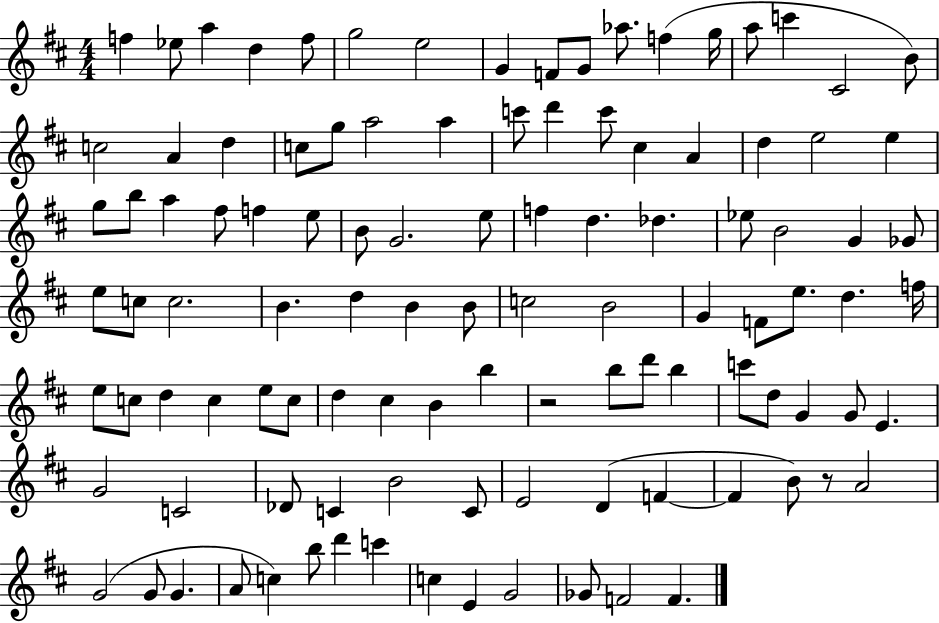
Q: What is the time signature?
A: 4/4